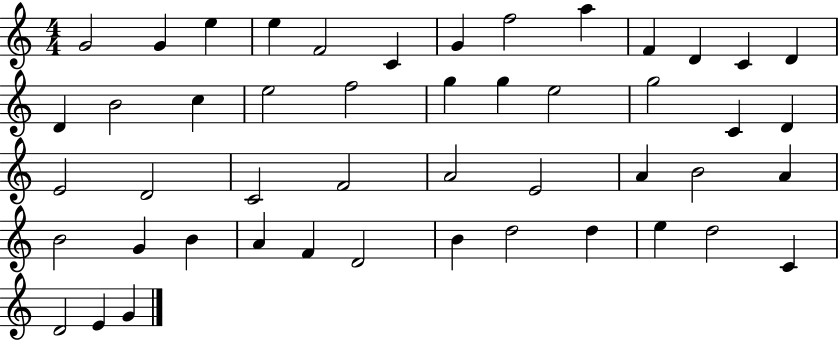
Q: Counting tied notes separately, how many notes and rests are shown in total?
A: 48